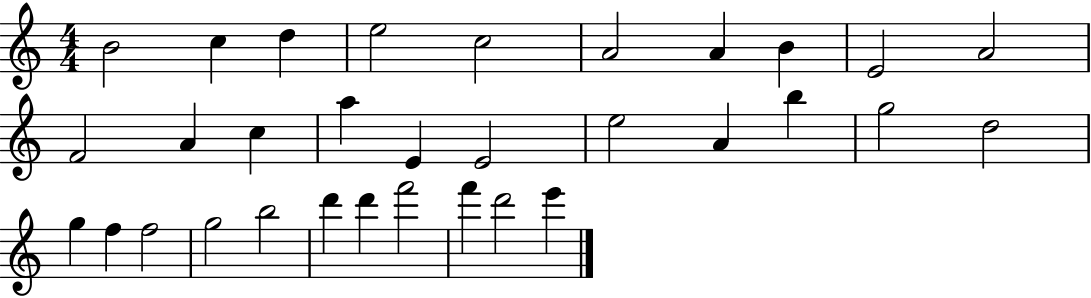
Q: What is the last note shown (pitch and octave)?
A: E6